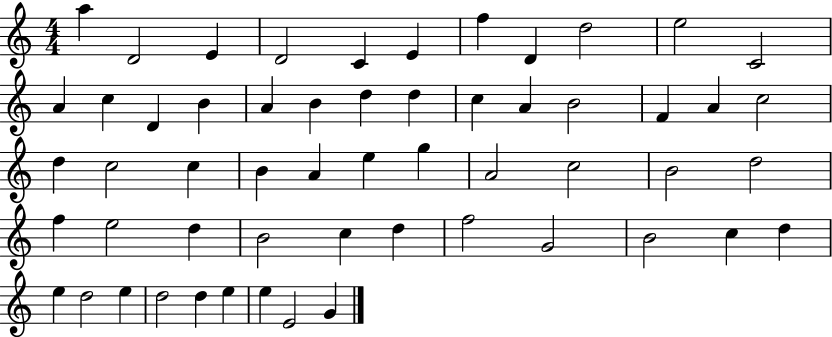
X:1
T:
M:4/4
L:1/8
K:C
a2 D4 E2 | D4 C2 E2 | f2 D2 d4 | e4 C4 |
A2 c2 D2 B2 | A2 B2 d2 d2 | c2 A2 B4 | F2 A2 c4 |
d2 c4 c2 | B2 A2 e2 g2 | A4 c4 | B4 d4 |
f2 e4 d2 | B4 c2 d2 | f4 G4 | B4 c2 d2 |
e2 d4 e2 | d4 d2 e2 | e2 E4 G2 |]